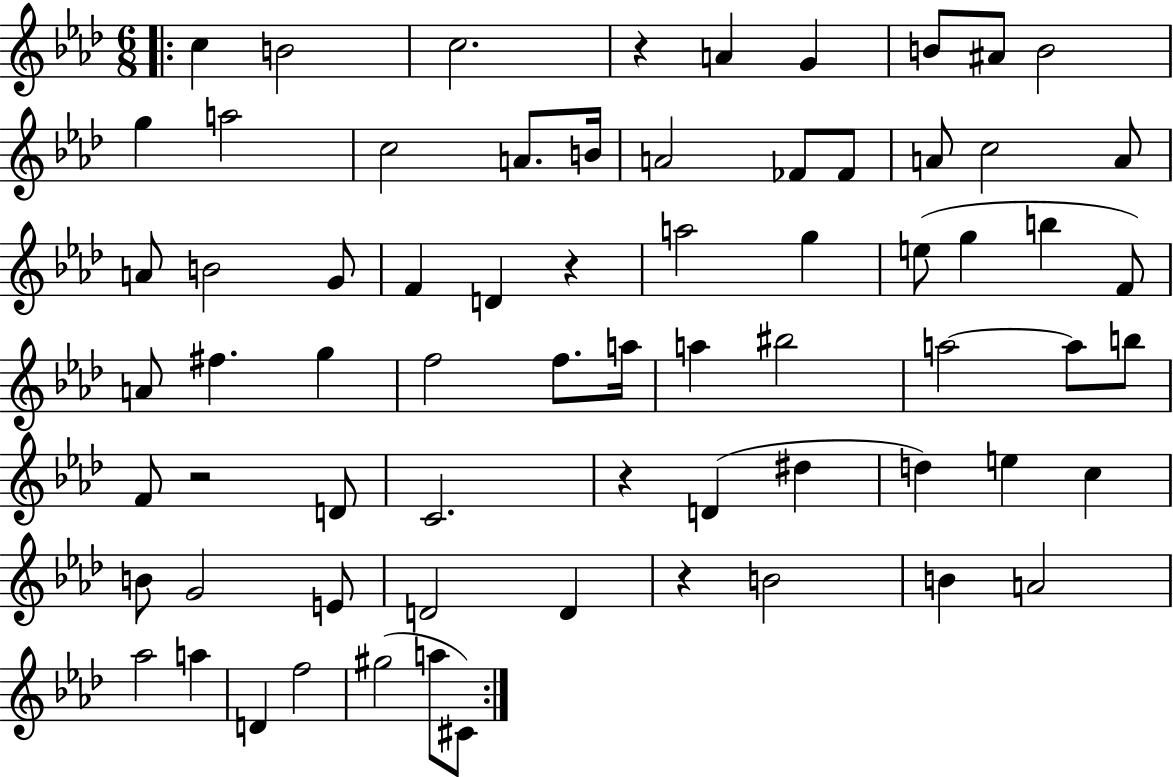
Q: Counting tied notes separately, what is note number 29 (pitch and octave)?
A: B5